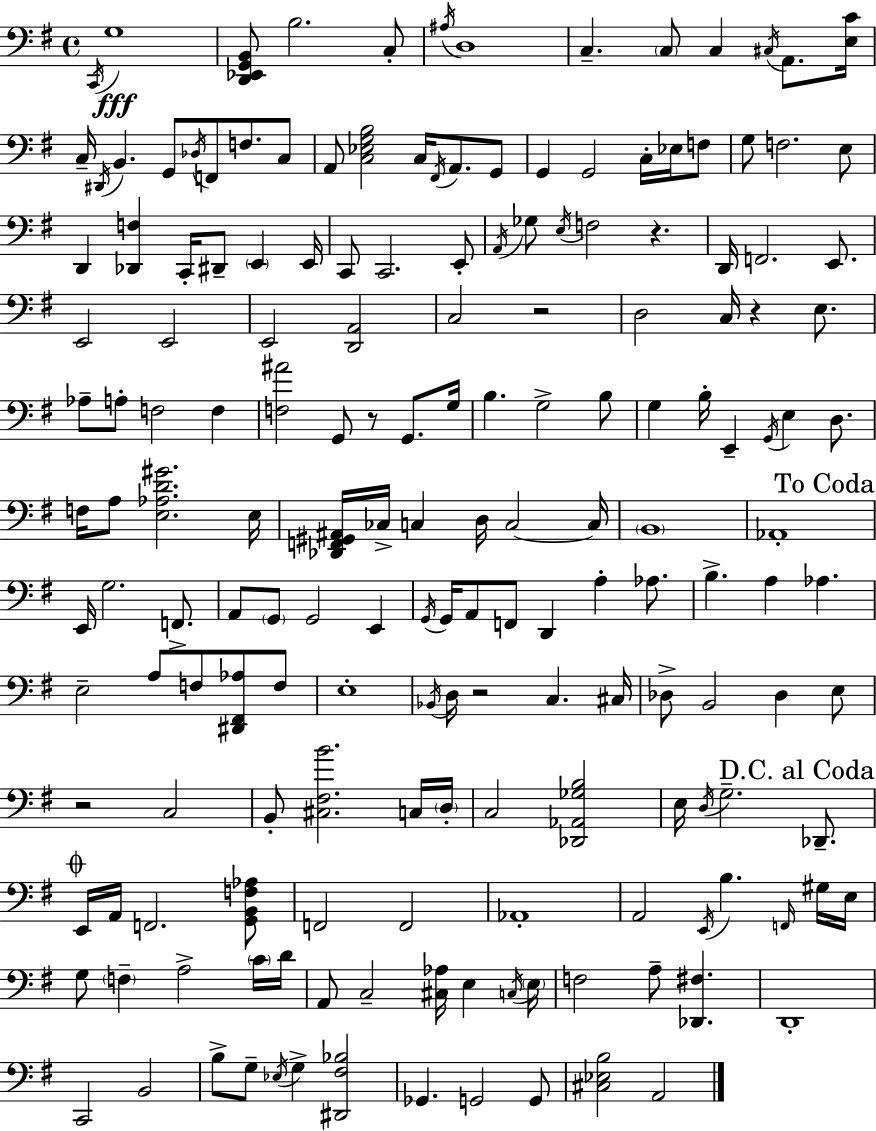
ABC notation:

X:1
T:
M:C
L:1/8
K:Em clef=bass
{/C,,/2} !fff!G,8 | [D,,_E,,G,,B,,] B,6 .C, | {/^A,/2} D,8 | !tenuto!C,3 C, C,2 {/^C,/2} A,,3/2 [E,=C]/2 |
!tenuto!C,/2 {/^D,,/2} B,,3 G,, {/_D,/2} =F,, =F,3/2 C, | A,, [C,_E,G,B,]4 C,/2 {/F,,/2} A,,3/2 G,, | G,,2 G,,4 .C,/2 _E,/2 =F, | G, =F,6 E, |
D,,2 [_D,,=F,]2 .C,,/2 !tenuto!^D,, E,,2 E,,/2 | C,, C,,6 .E,, | {/A,,/2} _G, {/E,/2} =F,4 z3 | D,,/2 =F,,6 E,,3/2 |
E,,4 E,,4 | E,,4 [D,,A,,]4 | C,4 z4 | D,4 C,/2 z2 E,3/2 |
!tenuto!_A, .=A, =F,4 =F,2 | [=F,^A]4 G,, z G,,3/2 G,/2 | B,3 !accent!G,4 B, | G,2 .B,/2 !tenuto!E,,2 {/G,,/2} E,2 D,3/2 |
=F,/2 A, [E,_A,D^G]6 E,/2 | [_D,,=F,,^G,,^A,,]/2 !accent!_C,/2 =C,2 =D,/2 =C,4- =C,/2 | B,,8 | ._A,,8 "^To Coda"|
E,,/2 G,6 !accent!=F,,3/2 | A,, G,, G,,4 E,,2 | {/G,,/2} G,,/2 A,, =F,, D,,2 .A,2 _A,3/2 | !accent!B,3 A,2 _A,3 |
!tenuto!E,4 A, =F, [^D,,^F,,_A,] =F, | .E,8 | {/_B,,/2} D,/2 z4 C,3 ^C,/2 | !accent!_D, B,,4 _D,2 E, |
z4 C,4 | .B,, [^C,F,B]6 =C,/2 .D,/2 | C,4 [_D,,_A,,_G,B,]4 | E,/2 {/D,/2} !tenuto!G,6 !tenuto!_D,,3/2 "^D.C. al Coda"|
!coda!E,,/2 A,,/2 =F,,6 [G,,B,,=F,_A,] | =F,,4 =F,,4 | ._A,,8 | A,,4 {/E,,/2} B,3 {=F,,/2} ^G,/2 E,/2 |
G, !tenuto!=F,2 !accent!A,4 C/2 D/2 | A,, !tenuto!C,4 [^C,_A,]/2 E,2 {/=C,/2} E,/2 | =F,4 !tenuto!A, [_D,,^F,]3 | .D,,8 |
C,,4 B,,4 | !accent!B, !tenuto!G, {/_E,/2} !accent!G,2 [^D,,F,_B,]4 | _G,,3 =G,,4 =G,, | [^C,_E,B,]4 A,,4 |]